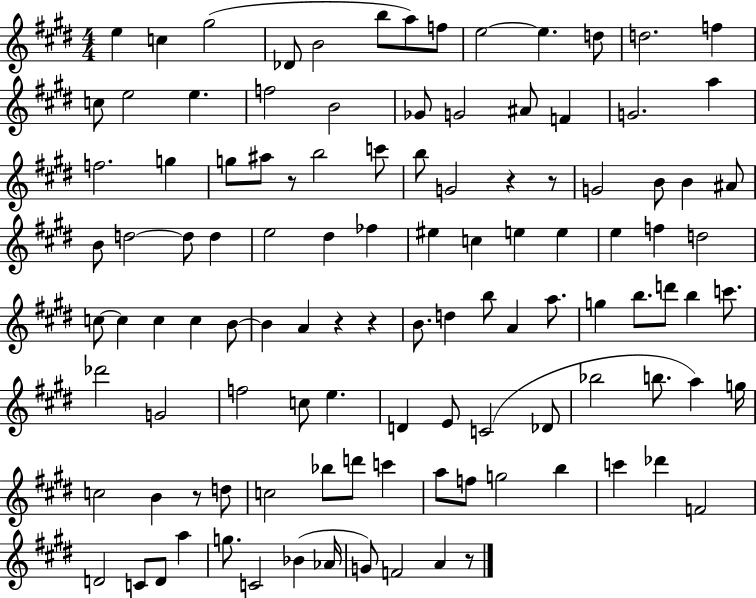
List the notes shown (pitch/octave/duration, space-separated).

E5/q C5/q G#5/h Db4/e B4/h B5/e A5/e F5/e E5/h E5/q. D5/e D5/h. F5/q C5/e E5/h E5/q. F5/h B4/h Gb4/e G4/h A#4/e F4/q G4/h. A5/q F5/h. G5/q G5/e A#5/e R/e B5/h C6/e B5/e G4/h R/q R/e G4/h B4/e B4/q A#4/e B4/e D5/h D5/e D5/q E5/h D#5/q Fb5/q E#5/q C5/q E5/q E5/q E5/q F5/q D5/h C5/e C5/q C5/q C5/q B4/e B4/q A4/q R/q R/q B4/e. D5/q B5/e A4/q A5/e. G5/q B5/e. D6/e B5/q C6/e. Db6/h G4/h F5/h C5/e E5/q. D4/q E4/e C4/h Db4/e Bb5/h B5/e. A5/q G5/s C5/h B4/q R/e D5/e C5/h Bb5/e D6/e C6/q A5/e F5/e G5/h B5/q C6/q Db6/q F4/h D4/h C4/e D4/e A5/q G5/e. C4/h Bb4/q Ab4/s G4/e F4/h A4/q R/e